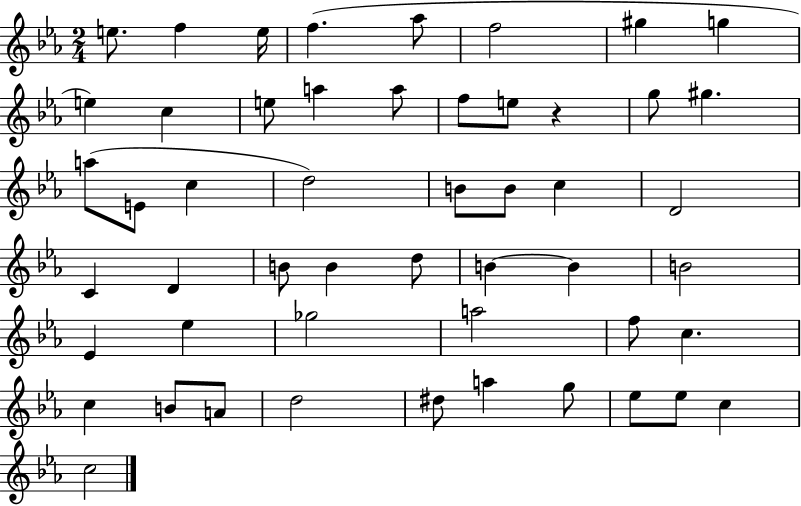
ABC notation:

X:1
T:
M:2/4
L:1/8
K:Eb
=e3/2 f2 =e/2 | (f3 a | f4 | ^g2 =g2 |
=e2) c2 | =e =a2 =a | f =e z2 | g ^g3 |
(=a =E c2 | d4) | =B =B c2 | D4 |
C2 D2 | =B =B2 d | =B2- =B2 | =B4 |
E2 e2 | _g4 | =a4 | f c3 |
c2 =B =A | d4 | ^d =a2 g | e e c2 |
c4 |]